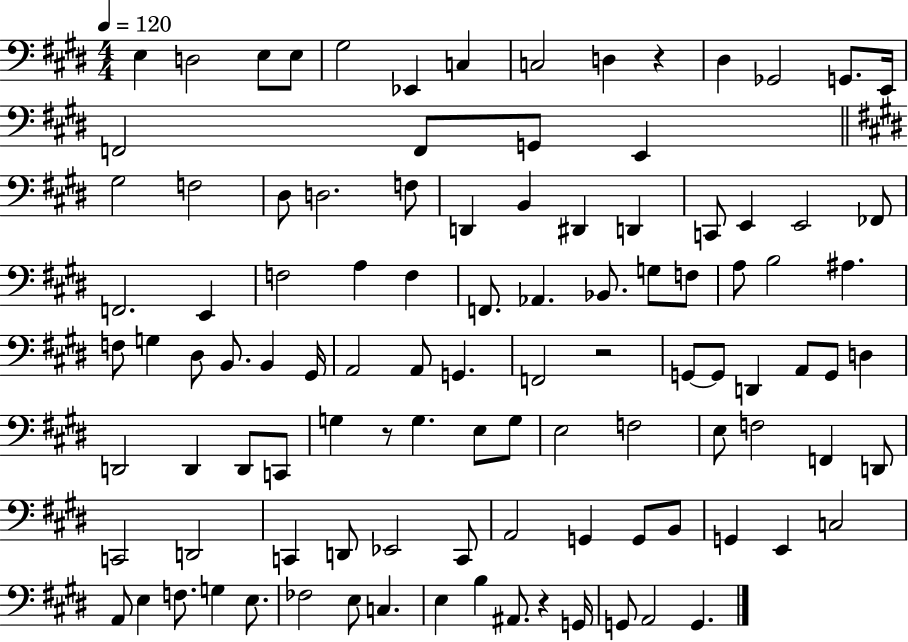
{
  \clef bass
  \numericTimeSignature
  \time 4/4
  \key e \major
  \tempo 4 = 120
  e4 d2 e8 e8 | gis2 ees,4 c4 | c2 d4 r4 | dis4 ges,2 g,8. e,16 | \break f,2 f,8 g,8 e,4 | \bar "||" \break \key e \major gis2 f2 | dis8 d2. f8 | d,4 b,4 dis,4 d,4 | c,8 e,4 e,2 fes,8 | \break f,2. e,4 | f2 a4 f4 | f,8. aes,4. bes,8. g8 f8 | a8 b2 ais4. | \break f8 g4 dis8 b,8. b,4 gis,16 | a,2 a,8 g,4. | f,2 r2 | g,8~ g,8 d,4 a,8 g,8 d4 | \break d,2 d,4 d,8 c,8 | g4 r8 g4. e8 g8 | e2 f2 | e8 f2 f,4 d,8 | \break c,2 d,2 | c,4 d,8 ees,2 c,8 | a,2 g,4 g,8 b,8 | g,4 e,4 c2 | \break a,8 e4 f8. g4 e8. | fes2 e8 c4. | e4 b4 ais,8. r4 g,16 | g,8 a,2 g,4. | \break \bar "|."
}